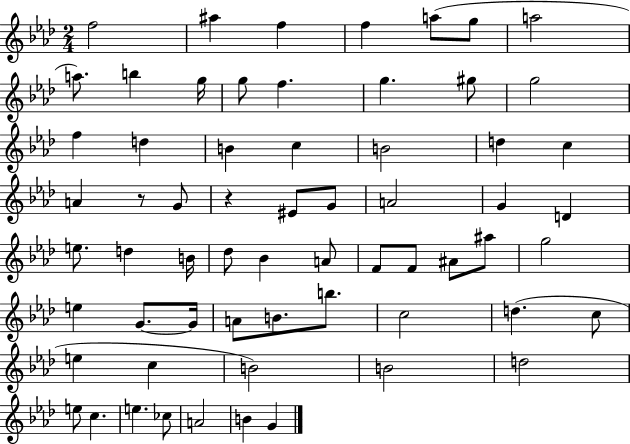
F5/h A#5/q F5/q F5/q A5/e G5/e A5/h A5/e. B5/q G5/s G5/e F5/q. G5/q. G#5/e G5/h F5/q D5/q B4/q C5/q B4/h D5/q C5/q A4/q R/e G4/e R/q E#4/e G4/e A4/h G4/q D4/q E5/e. D5/q B4/s Db5/e Bb4/q A4/e F4/e F4/e A#4/e A#5/e G5/h E5/q G4/e. G4/s A4/e B4/e. B5/e. C5/h D5/q. C5/e E5/q C5/q B4/h B4/h D5/h E5/e C5/q. E5/q. Cb5/e A4/h B4/q G4/q